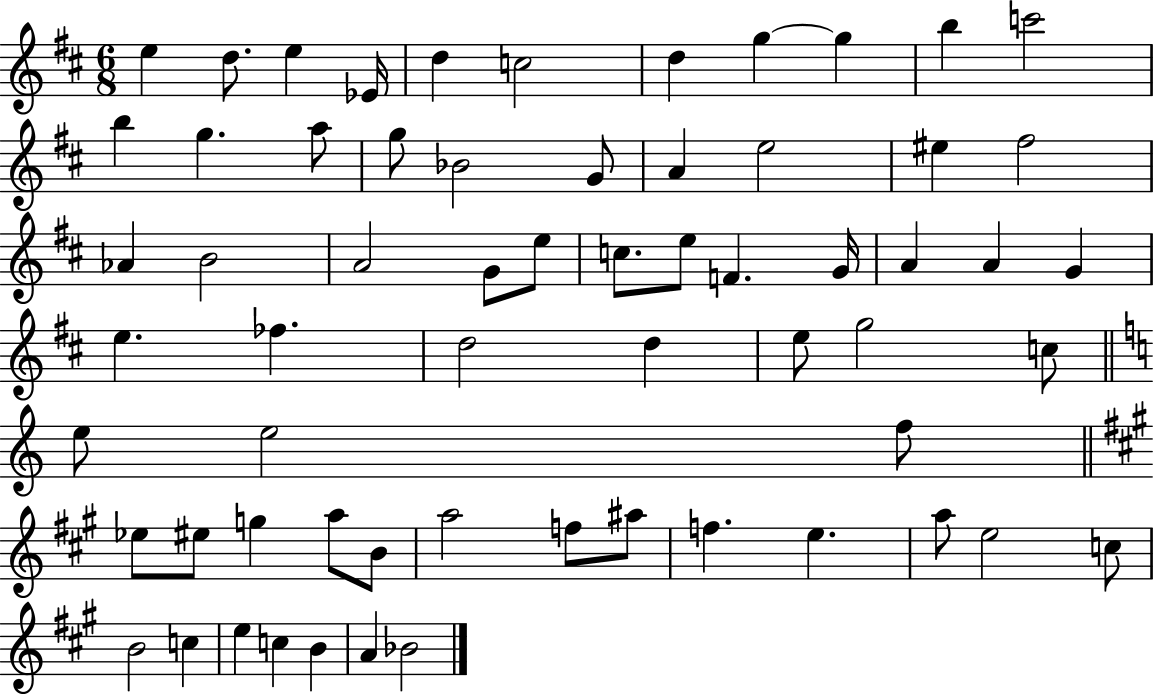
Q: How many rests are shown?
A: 0